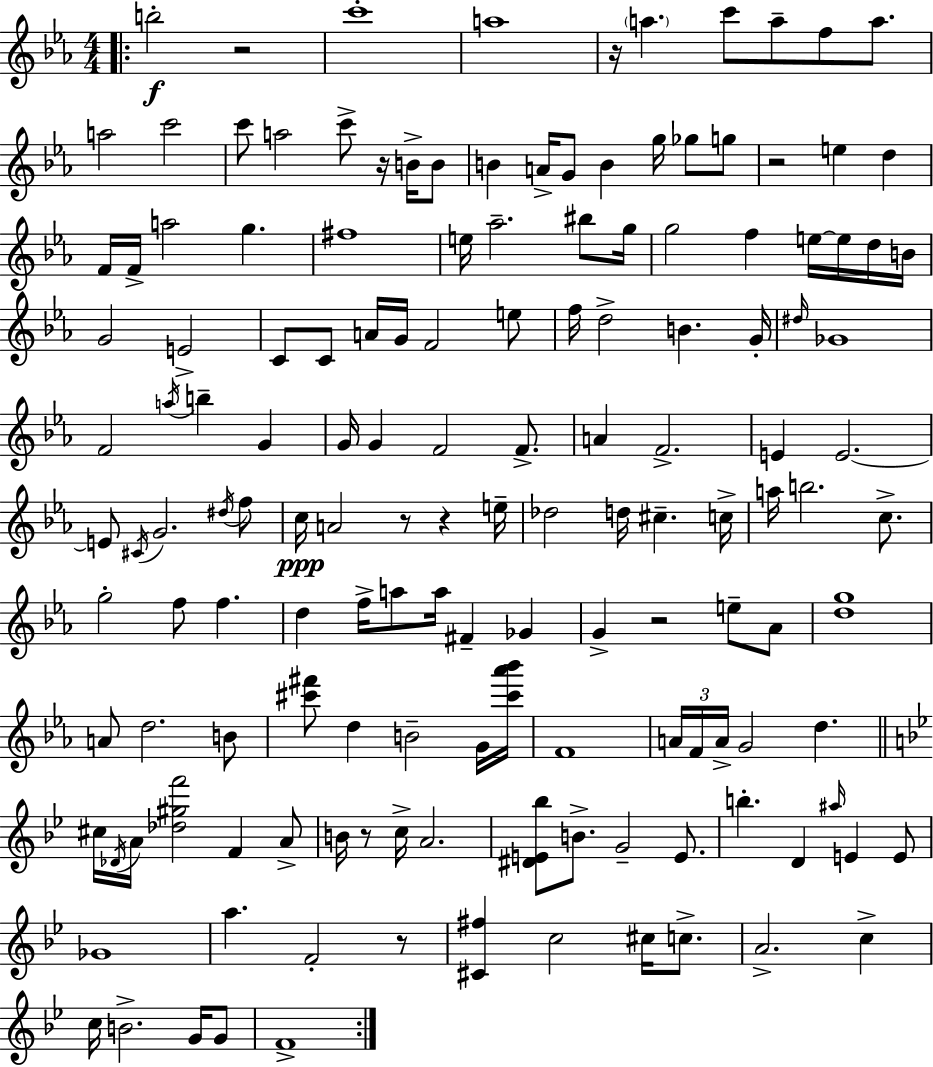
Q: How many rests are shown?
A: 9